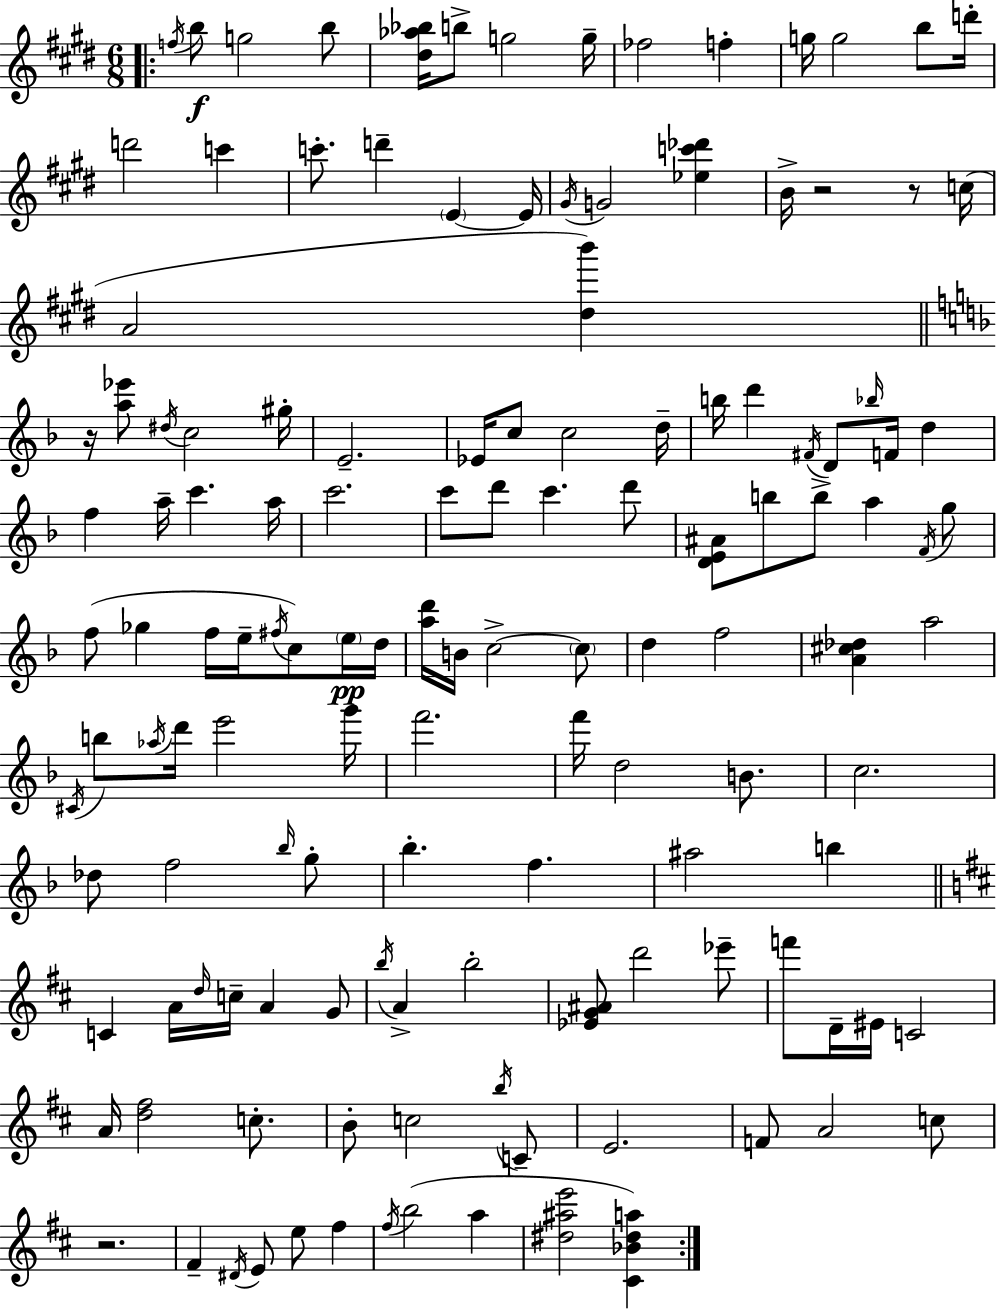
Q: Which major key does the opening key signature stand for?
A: E major